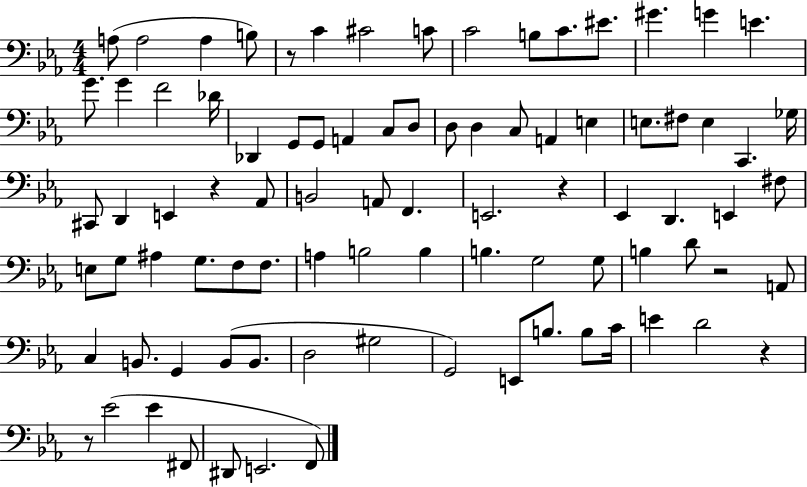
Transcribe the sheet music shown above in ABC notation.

X:1
T:
M:4/4
L:1/8
K:Eb clef=bass
(=A, =A,4 =A,2 =B,) | z C2 ^C4 =C | C4 =B, C3/2 ^E3/2 | ^G3 =G2 =E3 |
G3/2 G2 F4 _D/2 | _D,,2 G,, G,, =A,,2 C, =D, | D, D,2 C, =A,,2 =E,2 | =E,3/2 ^F, =E,2 C,,3 _G,/2 |
^C,, D,,2 =E,,2 z2 A,, | =B,,4 =A,, F,,3 | =E,,6 z2 | E,,2 D,,3 =E,,2 ^F, |
=E, G, ^A,2 G,3/2 F, F,3/2 | =A,2 =B,4 =B,2 | =B,3 G,4 G, | =B,2 D z4 =A,, |
C,2 =B,,3/2 G,,2 (=B,, =B,,3/2 | D,4 ^G,4 | G,,4) =E,, =B,3/2 =B, C/2 | =E2 D4 z2 |
z (E4 E2 ^F,, | ^D,, =E,,6 F,,) |]